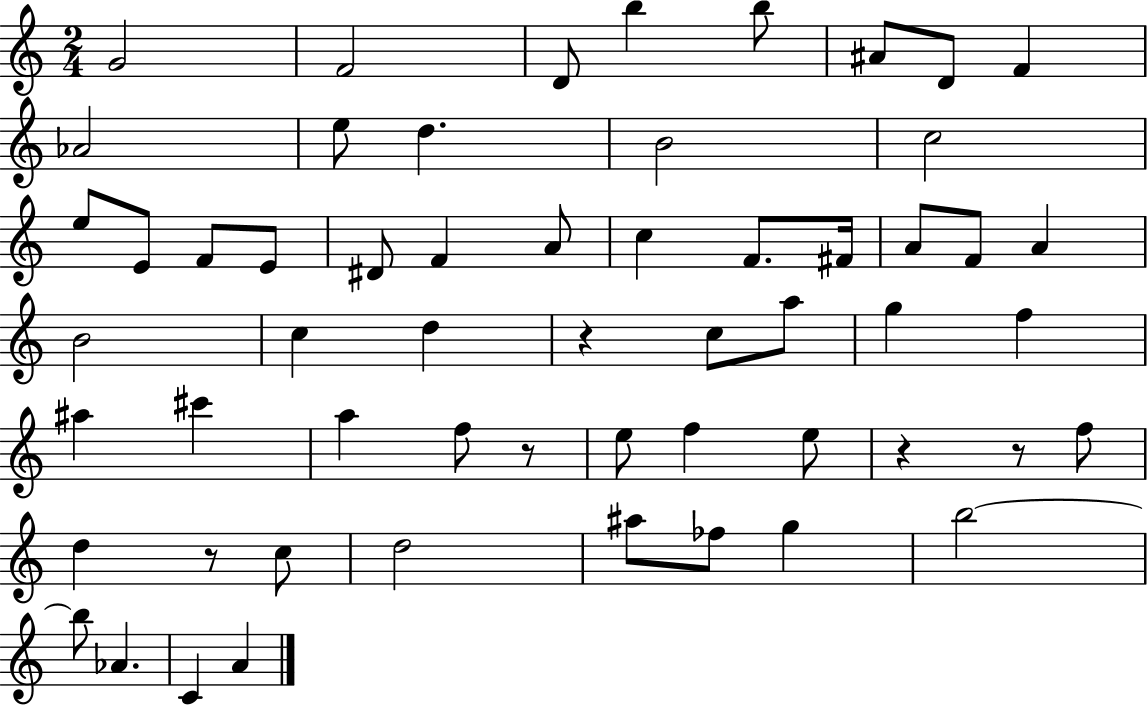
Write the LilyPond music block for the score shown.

{
  \clef treble
  \numericTimeSignature
  \time 2/4
  \key c \major
  g'2 | f'2 | d'8 b''4 b''8 | ais'8 d'8 f'4 | \break aes'2 | e''8 d''4. | b'2 | c''2 | \break e''8 e'8 f'8 e'8 | dis'8 f'4 a'8 | c''4 f'8. fis'16 | a'8 f'8 a'4 | \break b'2 | c''4 d''4 | r4 c''8 a''8 | g''4 f''4 | \break ais''4 cis'''4 | a''4 f''8 r8 | e''8 f''4 e''8 | r4 r8 f''8 | \break d''4 r8 c''8 | d''2 | ais''8 fes''8 g''4 | b''2~ | \break b''8 aes'4. | c'4 a'4 | \bar "|."
}